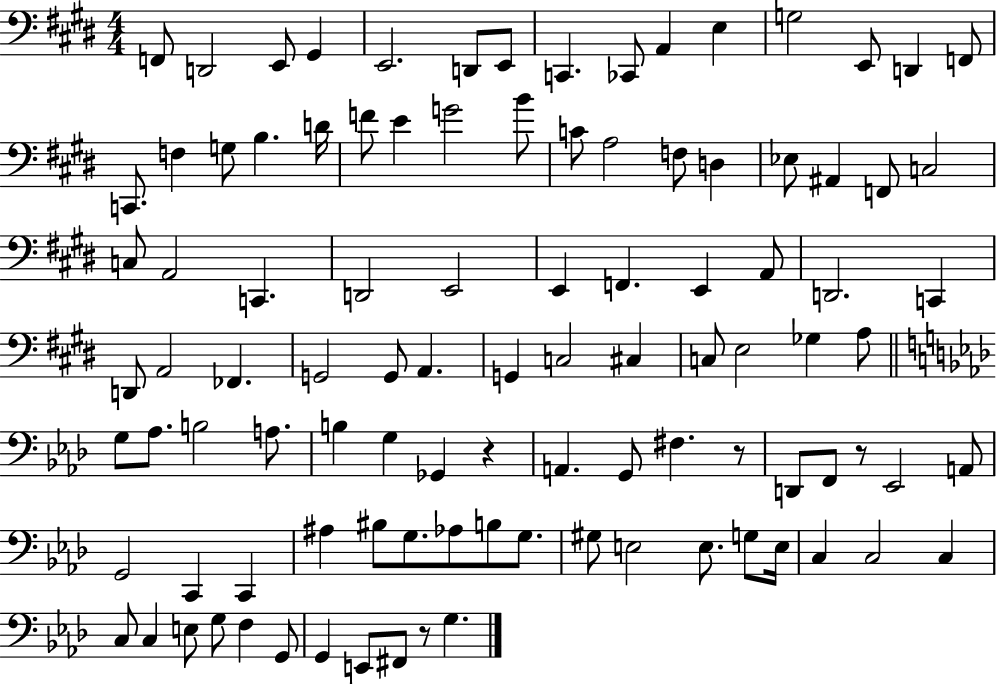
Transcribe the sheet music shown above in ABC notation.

X:1
T:
M:4/4
L:1/8
K:E clef=bass
=F,, =D,,4 E,, G,,2 | E,,6 =D,, E,, | =C,,3 _C,, A,,2 E,2 | =G,4 E,, =D,,2 =F,, |
=C,,3/2 =F,2 =G, B,3 =D/2 | =F E2 =G4 B | =C A,4 =F, =D,2 | _E, ^A,,2 =F,, =C,4 |
=C, A,,4 =C,,3 | =D,,4 E,,4 | E,,2 =F,,3 E,,2 A,, | =D,,6 =C,,2 |
=D,, A,,4 _F,,3 | =G,,4 =G,, A,,3 | =G,,2 =C,4 ^C,2 | =C, E,4 _G,2 A, ||
K:Ab clef=bass
G, A,3/2 =B,4 =A,3/2 | =B,2 G,2 _G,,2 z2 | =A,,3 G,, ^F,3 z | =D,, F,, z E,,4 =A,, |
G,,4 C,,2 C,,2 | ^A,2 ^B, G,3/2 _A, =B, G,3/2 | ^G, =E,4 =E,3/2 =G, =E,/2 | C,2 C,4 C,2 |
C, C,2 =E, G, F,2 G,, | G,,2 =E,, ^F,, z G,3 |]